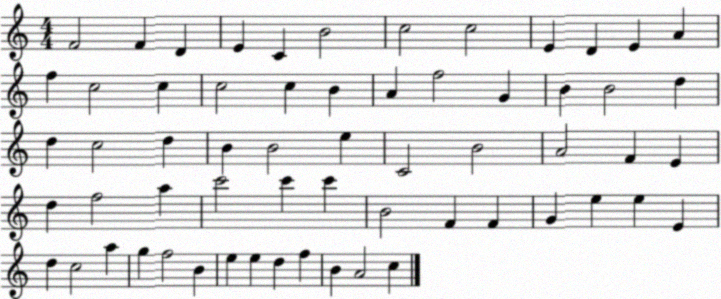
X:1
T:
M:4/4
L:1/8
K:C
F4 F2 D2 | E2 C2 B4 | c4 c4 | E2 D2 E2 A2 |
f2 c4 c2 | c4 c2 B2 | A2 f4 G2 | B2 B4 d2 |
d2 c4 d2 | B2 B4 e2 | C4 B4 | A4 F2 E2 |
d2 f4 a2 | c'4 c'2 c'2 | B4 F2 F2 | G2 e2 e2 E2 |
d2 c4 a2 | g2 f4 B2 | e2 e2 d2 f2 | B2 A4 c2 |]